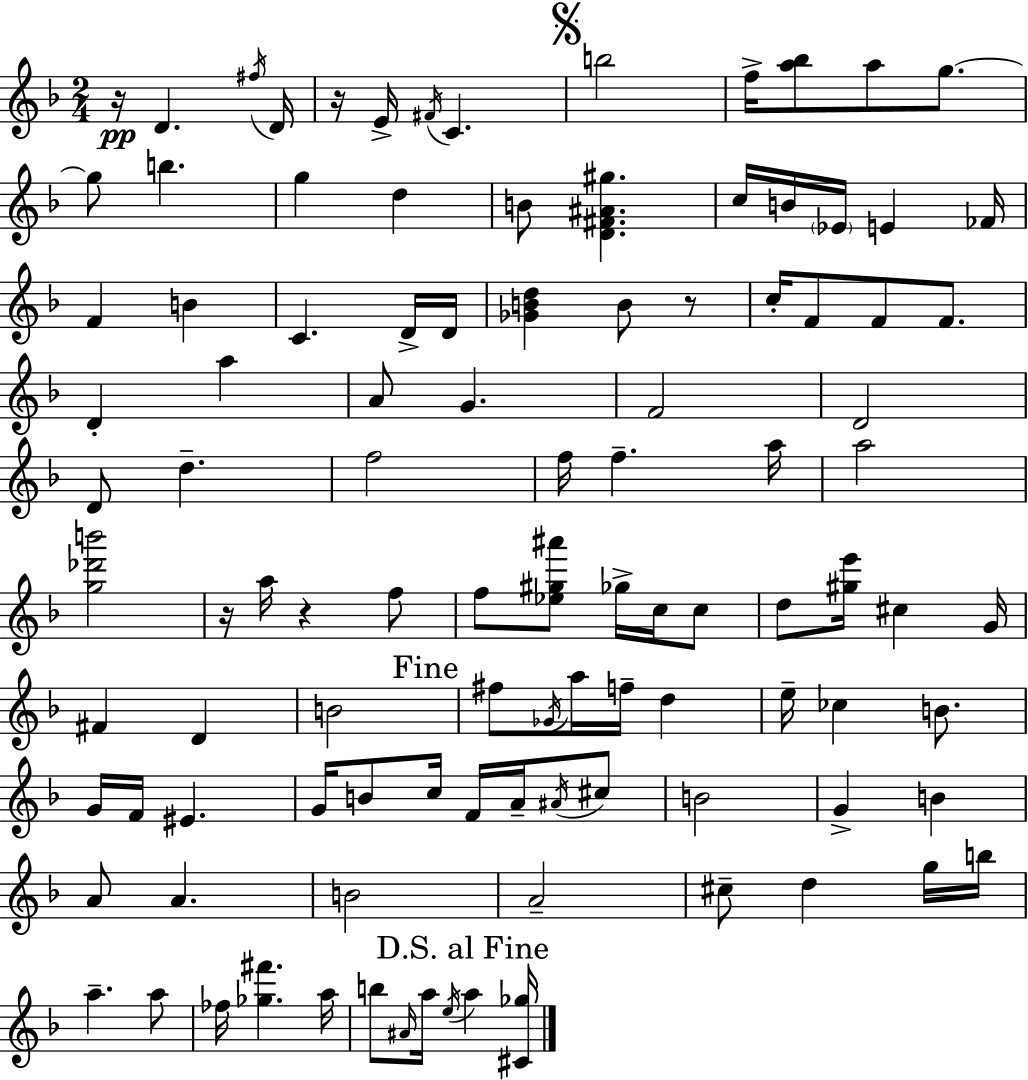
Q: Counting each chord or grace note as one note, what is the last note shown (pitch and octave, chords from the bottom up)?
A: [C#4,Gb5]